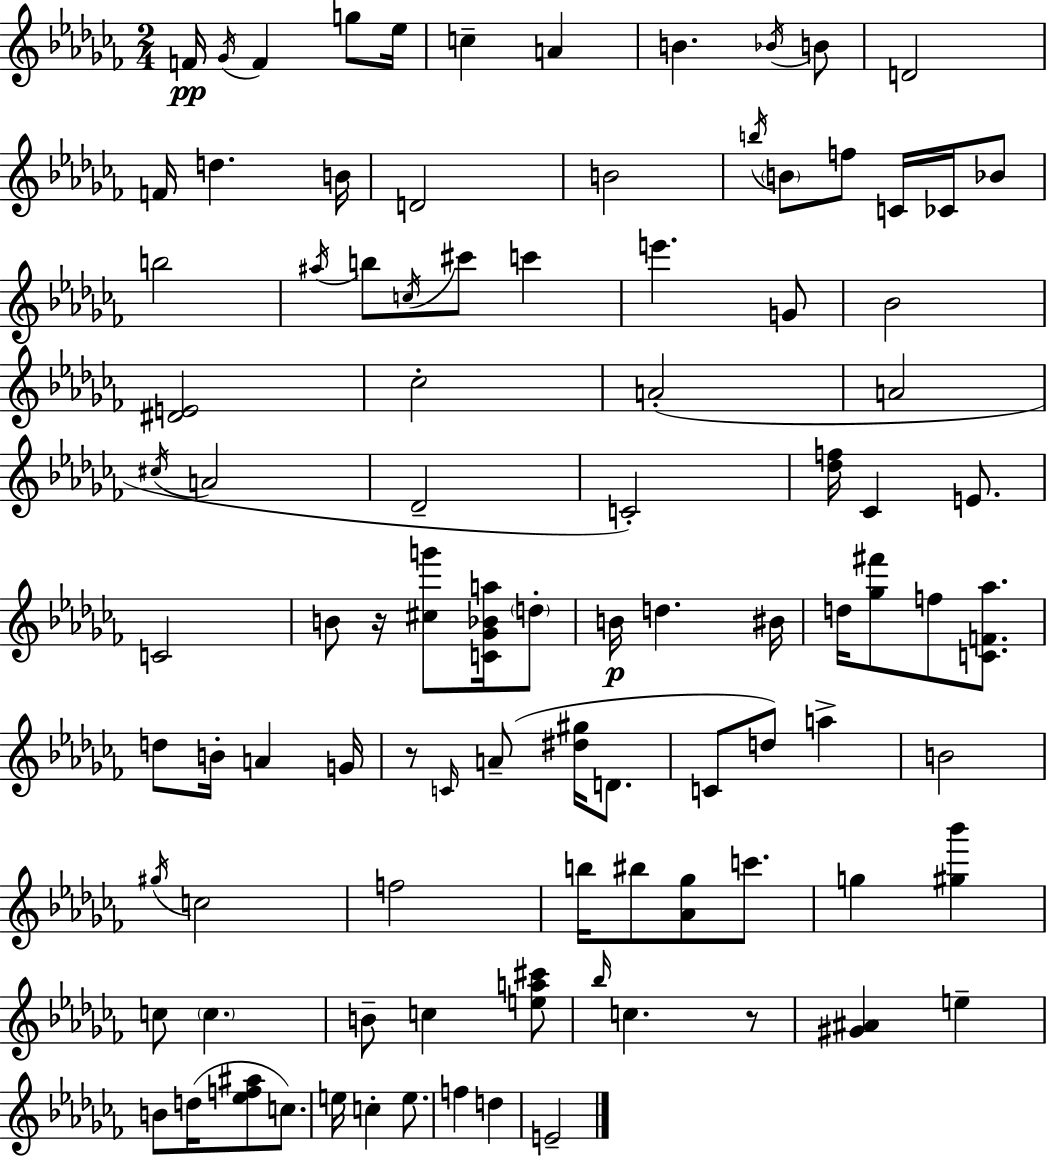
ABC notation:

X:1
T:
M:2/4
L:1/8
K:Abm
!pp!=F/2 {/G/2} =F2 =g e/2 | !tenuto!=c2 =A2 | =B3 {/_B/2} =B | =D4 |
=F/2 =d3 =B/2 | =D4 | =B4 | {/=b/2} =B =f =C/2 _C/2 _B |
=b4 | {/^a/2} =b {/=c/2} ^c' =c'2 | =e'3 =G | B4 |
[^D=E]4 | .c4 | (.=A4 | =A4 |
{/^c/2} =A4 | !tenuto!D4 | .=C4) | [d=f]/2 C2 =E3/2 |
=C4 | =B z/2 [^c=g'] [=C_G_B=a]/2 .=d | !p!=B/2 =d3 ^B/2 | =d/2 [g^f'] =f [=C=Fa]3/2 |
=d .=B/2 =A2 =G/2 | z {=C/2} (!tenuto!=A [^d^g]/2 =D3/2 | =C =d) !accent!=a2 | =B4 |
{/^g/2} =c4 | =f4 | =b/2 ^b [Ag] =c'3/2 | =g2 [^gb']2 |
=c =c3 | !tenuto!=B =c2 [=e=a^c'] | {b/2} =c3 z | [^G^A]2 !tenuto!=e2 |
=B (=d/2 [e=f^a] =c3/2) | =e/2 .=c2 =e3/2 | =f2 =d2 | !tenuto!=E4 |]